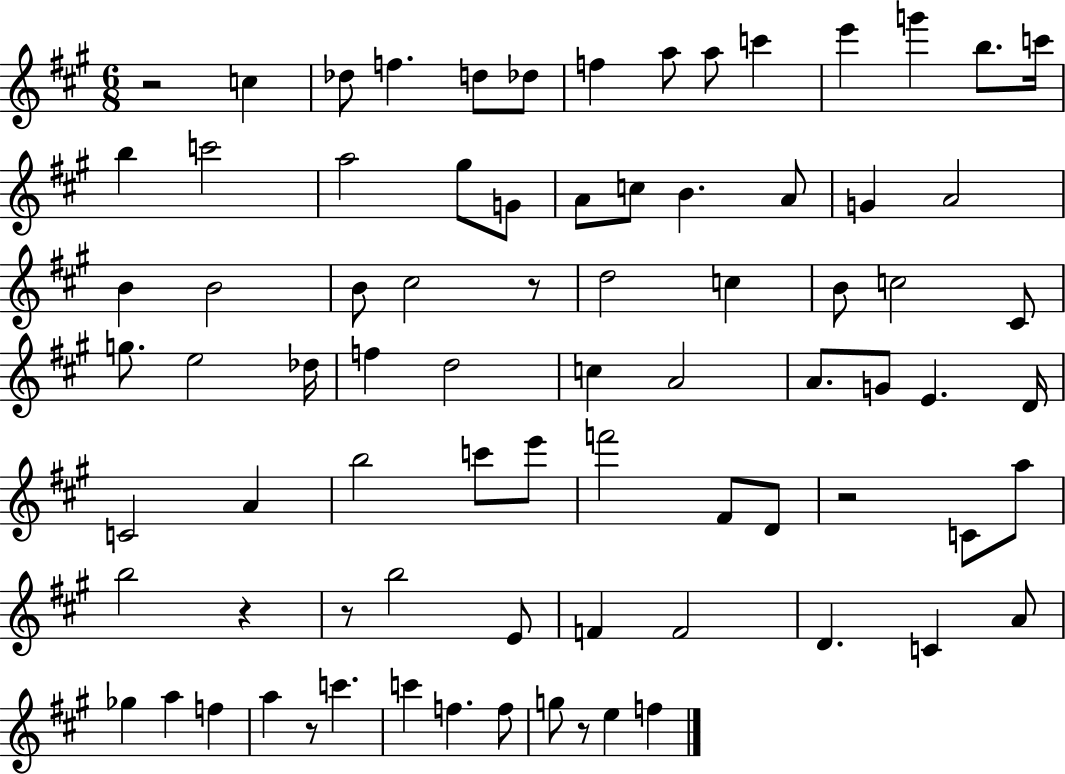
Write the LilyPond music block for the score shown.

{
  \clef treble
  \numericTimeSignature
  \time 6/8
  \key a \major
  r2 c''4 | des''8 f''4. d''8 des''8 | f''4 a''8 a''8 c'''4 | e'''4 g'''4 b''8. c'''16 | \break b''4 c'''2 | a''2 gis''8 g'8 | a'8 c''8 b'4. a'8 | g'4 a'2 | \break b'4 b'2 | b'8 cis''2 r8 | d''2 c''4 | b'8 c''2 cis'8 | \break g''8. e''2 des''16 | f''4 d''2 | c''4 a'2 | a'8. g'8 e'4. d'16 | \break c'2 a'4 | b''2 c'''8 e'''8 | f'''2 fis'8 d'8 | r2 c'8 a''8 | \break b''2 r4 | r8 b''2 e'8 | f'4 f'2 | d'4. c'4 a'8 | \break ges''4 a''4 f''4 | a''4 r8 c'''4. | c'''4 f''4. f''8 | g''8 r8 e''4 f''4 | \break \bar "|."
}